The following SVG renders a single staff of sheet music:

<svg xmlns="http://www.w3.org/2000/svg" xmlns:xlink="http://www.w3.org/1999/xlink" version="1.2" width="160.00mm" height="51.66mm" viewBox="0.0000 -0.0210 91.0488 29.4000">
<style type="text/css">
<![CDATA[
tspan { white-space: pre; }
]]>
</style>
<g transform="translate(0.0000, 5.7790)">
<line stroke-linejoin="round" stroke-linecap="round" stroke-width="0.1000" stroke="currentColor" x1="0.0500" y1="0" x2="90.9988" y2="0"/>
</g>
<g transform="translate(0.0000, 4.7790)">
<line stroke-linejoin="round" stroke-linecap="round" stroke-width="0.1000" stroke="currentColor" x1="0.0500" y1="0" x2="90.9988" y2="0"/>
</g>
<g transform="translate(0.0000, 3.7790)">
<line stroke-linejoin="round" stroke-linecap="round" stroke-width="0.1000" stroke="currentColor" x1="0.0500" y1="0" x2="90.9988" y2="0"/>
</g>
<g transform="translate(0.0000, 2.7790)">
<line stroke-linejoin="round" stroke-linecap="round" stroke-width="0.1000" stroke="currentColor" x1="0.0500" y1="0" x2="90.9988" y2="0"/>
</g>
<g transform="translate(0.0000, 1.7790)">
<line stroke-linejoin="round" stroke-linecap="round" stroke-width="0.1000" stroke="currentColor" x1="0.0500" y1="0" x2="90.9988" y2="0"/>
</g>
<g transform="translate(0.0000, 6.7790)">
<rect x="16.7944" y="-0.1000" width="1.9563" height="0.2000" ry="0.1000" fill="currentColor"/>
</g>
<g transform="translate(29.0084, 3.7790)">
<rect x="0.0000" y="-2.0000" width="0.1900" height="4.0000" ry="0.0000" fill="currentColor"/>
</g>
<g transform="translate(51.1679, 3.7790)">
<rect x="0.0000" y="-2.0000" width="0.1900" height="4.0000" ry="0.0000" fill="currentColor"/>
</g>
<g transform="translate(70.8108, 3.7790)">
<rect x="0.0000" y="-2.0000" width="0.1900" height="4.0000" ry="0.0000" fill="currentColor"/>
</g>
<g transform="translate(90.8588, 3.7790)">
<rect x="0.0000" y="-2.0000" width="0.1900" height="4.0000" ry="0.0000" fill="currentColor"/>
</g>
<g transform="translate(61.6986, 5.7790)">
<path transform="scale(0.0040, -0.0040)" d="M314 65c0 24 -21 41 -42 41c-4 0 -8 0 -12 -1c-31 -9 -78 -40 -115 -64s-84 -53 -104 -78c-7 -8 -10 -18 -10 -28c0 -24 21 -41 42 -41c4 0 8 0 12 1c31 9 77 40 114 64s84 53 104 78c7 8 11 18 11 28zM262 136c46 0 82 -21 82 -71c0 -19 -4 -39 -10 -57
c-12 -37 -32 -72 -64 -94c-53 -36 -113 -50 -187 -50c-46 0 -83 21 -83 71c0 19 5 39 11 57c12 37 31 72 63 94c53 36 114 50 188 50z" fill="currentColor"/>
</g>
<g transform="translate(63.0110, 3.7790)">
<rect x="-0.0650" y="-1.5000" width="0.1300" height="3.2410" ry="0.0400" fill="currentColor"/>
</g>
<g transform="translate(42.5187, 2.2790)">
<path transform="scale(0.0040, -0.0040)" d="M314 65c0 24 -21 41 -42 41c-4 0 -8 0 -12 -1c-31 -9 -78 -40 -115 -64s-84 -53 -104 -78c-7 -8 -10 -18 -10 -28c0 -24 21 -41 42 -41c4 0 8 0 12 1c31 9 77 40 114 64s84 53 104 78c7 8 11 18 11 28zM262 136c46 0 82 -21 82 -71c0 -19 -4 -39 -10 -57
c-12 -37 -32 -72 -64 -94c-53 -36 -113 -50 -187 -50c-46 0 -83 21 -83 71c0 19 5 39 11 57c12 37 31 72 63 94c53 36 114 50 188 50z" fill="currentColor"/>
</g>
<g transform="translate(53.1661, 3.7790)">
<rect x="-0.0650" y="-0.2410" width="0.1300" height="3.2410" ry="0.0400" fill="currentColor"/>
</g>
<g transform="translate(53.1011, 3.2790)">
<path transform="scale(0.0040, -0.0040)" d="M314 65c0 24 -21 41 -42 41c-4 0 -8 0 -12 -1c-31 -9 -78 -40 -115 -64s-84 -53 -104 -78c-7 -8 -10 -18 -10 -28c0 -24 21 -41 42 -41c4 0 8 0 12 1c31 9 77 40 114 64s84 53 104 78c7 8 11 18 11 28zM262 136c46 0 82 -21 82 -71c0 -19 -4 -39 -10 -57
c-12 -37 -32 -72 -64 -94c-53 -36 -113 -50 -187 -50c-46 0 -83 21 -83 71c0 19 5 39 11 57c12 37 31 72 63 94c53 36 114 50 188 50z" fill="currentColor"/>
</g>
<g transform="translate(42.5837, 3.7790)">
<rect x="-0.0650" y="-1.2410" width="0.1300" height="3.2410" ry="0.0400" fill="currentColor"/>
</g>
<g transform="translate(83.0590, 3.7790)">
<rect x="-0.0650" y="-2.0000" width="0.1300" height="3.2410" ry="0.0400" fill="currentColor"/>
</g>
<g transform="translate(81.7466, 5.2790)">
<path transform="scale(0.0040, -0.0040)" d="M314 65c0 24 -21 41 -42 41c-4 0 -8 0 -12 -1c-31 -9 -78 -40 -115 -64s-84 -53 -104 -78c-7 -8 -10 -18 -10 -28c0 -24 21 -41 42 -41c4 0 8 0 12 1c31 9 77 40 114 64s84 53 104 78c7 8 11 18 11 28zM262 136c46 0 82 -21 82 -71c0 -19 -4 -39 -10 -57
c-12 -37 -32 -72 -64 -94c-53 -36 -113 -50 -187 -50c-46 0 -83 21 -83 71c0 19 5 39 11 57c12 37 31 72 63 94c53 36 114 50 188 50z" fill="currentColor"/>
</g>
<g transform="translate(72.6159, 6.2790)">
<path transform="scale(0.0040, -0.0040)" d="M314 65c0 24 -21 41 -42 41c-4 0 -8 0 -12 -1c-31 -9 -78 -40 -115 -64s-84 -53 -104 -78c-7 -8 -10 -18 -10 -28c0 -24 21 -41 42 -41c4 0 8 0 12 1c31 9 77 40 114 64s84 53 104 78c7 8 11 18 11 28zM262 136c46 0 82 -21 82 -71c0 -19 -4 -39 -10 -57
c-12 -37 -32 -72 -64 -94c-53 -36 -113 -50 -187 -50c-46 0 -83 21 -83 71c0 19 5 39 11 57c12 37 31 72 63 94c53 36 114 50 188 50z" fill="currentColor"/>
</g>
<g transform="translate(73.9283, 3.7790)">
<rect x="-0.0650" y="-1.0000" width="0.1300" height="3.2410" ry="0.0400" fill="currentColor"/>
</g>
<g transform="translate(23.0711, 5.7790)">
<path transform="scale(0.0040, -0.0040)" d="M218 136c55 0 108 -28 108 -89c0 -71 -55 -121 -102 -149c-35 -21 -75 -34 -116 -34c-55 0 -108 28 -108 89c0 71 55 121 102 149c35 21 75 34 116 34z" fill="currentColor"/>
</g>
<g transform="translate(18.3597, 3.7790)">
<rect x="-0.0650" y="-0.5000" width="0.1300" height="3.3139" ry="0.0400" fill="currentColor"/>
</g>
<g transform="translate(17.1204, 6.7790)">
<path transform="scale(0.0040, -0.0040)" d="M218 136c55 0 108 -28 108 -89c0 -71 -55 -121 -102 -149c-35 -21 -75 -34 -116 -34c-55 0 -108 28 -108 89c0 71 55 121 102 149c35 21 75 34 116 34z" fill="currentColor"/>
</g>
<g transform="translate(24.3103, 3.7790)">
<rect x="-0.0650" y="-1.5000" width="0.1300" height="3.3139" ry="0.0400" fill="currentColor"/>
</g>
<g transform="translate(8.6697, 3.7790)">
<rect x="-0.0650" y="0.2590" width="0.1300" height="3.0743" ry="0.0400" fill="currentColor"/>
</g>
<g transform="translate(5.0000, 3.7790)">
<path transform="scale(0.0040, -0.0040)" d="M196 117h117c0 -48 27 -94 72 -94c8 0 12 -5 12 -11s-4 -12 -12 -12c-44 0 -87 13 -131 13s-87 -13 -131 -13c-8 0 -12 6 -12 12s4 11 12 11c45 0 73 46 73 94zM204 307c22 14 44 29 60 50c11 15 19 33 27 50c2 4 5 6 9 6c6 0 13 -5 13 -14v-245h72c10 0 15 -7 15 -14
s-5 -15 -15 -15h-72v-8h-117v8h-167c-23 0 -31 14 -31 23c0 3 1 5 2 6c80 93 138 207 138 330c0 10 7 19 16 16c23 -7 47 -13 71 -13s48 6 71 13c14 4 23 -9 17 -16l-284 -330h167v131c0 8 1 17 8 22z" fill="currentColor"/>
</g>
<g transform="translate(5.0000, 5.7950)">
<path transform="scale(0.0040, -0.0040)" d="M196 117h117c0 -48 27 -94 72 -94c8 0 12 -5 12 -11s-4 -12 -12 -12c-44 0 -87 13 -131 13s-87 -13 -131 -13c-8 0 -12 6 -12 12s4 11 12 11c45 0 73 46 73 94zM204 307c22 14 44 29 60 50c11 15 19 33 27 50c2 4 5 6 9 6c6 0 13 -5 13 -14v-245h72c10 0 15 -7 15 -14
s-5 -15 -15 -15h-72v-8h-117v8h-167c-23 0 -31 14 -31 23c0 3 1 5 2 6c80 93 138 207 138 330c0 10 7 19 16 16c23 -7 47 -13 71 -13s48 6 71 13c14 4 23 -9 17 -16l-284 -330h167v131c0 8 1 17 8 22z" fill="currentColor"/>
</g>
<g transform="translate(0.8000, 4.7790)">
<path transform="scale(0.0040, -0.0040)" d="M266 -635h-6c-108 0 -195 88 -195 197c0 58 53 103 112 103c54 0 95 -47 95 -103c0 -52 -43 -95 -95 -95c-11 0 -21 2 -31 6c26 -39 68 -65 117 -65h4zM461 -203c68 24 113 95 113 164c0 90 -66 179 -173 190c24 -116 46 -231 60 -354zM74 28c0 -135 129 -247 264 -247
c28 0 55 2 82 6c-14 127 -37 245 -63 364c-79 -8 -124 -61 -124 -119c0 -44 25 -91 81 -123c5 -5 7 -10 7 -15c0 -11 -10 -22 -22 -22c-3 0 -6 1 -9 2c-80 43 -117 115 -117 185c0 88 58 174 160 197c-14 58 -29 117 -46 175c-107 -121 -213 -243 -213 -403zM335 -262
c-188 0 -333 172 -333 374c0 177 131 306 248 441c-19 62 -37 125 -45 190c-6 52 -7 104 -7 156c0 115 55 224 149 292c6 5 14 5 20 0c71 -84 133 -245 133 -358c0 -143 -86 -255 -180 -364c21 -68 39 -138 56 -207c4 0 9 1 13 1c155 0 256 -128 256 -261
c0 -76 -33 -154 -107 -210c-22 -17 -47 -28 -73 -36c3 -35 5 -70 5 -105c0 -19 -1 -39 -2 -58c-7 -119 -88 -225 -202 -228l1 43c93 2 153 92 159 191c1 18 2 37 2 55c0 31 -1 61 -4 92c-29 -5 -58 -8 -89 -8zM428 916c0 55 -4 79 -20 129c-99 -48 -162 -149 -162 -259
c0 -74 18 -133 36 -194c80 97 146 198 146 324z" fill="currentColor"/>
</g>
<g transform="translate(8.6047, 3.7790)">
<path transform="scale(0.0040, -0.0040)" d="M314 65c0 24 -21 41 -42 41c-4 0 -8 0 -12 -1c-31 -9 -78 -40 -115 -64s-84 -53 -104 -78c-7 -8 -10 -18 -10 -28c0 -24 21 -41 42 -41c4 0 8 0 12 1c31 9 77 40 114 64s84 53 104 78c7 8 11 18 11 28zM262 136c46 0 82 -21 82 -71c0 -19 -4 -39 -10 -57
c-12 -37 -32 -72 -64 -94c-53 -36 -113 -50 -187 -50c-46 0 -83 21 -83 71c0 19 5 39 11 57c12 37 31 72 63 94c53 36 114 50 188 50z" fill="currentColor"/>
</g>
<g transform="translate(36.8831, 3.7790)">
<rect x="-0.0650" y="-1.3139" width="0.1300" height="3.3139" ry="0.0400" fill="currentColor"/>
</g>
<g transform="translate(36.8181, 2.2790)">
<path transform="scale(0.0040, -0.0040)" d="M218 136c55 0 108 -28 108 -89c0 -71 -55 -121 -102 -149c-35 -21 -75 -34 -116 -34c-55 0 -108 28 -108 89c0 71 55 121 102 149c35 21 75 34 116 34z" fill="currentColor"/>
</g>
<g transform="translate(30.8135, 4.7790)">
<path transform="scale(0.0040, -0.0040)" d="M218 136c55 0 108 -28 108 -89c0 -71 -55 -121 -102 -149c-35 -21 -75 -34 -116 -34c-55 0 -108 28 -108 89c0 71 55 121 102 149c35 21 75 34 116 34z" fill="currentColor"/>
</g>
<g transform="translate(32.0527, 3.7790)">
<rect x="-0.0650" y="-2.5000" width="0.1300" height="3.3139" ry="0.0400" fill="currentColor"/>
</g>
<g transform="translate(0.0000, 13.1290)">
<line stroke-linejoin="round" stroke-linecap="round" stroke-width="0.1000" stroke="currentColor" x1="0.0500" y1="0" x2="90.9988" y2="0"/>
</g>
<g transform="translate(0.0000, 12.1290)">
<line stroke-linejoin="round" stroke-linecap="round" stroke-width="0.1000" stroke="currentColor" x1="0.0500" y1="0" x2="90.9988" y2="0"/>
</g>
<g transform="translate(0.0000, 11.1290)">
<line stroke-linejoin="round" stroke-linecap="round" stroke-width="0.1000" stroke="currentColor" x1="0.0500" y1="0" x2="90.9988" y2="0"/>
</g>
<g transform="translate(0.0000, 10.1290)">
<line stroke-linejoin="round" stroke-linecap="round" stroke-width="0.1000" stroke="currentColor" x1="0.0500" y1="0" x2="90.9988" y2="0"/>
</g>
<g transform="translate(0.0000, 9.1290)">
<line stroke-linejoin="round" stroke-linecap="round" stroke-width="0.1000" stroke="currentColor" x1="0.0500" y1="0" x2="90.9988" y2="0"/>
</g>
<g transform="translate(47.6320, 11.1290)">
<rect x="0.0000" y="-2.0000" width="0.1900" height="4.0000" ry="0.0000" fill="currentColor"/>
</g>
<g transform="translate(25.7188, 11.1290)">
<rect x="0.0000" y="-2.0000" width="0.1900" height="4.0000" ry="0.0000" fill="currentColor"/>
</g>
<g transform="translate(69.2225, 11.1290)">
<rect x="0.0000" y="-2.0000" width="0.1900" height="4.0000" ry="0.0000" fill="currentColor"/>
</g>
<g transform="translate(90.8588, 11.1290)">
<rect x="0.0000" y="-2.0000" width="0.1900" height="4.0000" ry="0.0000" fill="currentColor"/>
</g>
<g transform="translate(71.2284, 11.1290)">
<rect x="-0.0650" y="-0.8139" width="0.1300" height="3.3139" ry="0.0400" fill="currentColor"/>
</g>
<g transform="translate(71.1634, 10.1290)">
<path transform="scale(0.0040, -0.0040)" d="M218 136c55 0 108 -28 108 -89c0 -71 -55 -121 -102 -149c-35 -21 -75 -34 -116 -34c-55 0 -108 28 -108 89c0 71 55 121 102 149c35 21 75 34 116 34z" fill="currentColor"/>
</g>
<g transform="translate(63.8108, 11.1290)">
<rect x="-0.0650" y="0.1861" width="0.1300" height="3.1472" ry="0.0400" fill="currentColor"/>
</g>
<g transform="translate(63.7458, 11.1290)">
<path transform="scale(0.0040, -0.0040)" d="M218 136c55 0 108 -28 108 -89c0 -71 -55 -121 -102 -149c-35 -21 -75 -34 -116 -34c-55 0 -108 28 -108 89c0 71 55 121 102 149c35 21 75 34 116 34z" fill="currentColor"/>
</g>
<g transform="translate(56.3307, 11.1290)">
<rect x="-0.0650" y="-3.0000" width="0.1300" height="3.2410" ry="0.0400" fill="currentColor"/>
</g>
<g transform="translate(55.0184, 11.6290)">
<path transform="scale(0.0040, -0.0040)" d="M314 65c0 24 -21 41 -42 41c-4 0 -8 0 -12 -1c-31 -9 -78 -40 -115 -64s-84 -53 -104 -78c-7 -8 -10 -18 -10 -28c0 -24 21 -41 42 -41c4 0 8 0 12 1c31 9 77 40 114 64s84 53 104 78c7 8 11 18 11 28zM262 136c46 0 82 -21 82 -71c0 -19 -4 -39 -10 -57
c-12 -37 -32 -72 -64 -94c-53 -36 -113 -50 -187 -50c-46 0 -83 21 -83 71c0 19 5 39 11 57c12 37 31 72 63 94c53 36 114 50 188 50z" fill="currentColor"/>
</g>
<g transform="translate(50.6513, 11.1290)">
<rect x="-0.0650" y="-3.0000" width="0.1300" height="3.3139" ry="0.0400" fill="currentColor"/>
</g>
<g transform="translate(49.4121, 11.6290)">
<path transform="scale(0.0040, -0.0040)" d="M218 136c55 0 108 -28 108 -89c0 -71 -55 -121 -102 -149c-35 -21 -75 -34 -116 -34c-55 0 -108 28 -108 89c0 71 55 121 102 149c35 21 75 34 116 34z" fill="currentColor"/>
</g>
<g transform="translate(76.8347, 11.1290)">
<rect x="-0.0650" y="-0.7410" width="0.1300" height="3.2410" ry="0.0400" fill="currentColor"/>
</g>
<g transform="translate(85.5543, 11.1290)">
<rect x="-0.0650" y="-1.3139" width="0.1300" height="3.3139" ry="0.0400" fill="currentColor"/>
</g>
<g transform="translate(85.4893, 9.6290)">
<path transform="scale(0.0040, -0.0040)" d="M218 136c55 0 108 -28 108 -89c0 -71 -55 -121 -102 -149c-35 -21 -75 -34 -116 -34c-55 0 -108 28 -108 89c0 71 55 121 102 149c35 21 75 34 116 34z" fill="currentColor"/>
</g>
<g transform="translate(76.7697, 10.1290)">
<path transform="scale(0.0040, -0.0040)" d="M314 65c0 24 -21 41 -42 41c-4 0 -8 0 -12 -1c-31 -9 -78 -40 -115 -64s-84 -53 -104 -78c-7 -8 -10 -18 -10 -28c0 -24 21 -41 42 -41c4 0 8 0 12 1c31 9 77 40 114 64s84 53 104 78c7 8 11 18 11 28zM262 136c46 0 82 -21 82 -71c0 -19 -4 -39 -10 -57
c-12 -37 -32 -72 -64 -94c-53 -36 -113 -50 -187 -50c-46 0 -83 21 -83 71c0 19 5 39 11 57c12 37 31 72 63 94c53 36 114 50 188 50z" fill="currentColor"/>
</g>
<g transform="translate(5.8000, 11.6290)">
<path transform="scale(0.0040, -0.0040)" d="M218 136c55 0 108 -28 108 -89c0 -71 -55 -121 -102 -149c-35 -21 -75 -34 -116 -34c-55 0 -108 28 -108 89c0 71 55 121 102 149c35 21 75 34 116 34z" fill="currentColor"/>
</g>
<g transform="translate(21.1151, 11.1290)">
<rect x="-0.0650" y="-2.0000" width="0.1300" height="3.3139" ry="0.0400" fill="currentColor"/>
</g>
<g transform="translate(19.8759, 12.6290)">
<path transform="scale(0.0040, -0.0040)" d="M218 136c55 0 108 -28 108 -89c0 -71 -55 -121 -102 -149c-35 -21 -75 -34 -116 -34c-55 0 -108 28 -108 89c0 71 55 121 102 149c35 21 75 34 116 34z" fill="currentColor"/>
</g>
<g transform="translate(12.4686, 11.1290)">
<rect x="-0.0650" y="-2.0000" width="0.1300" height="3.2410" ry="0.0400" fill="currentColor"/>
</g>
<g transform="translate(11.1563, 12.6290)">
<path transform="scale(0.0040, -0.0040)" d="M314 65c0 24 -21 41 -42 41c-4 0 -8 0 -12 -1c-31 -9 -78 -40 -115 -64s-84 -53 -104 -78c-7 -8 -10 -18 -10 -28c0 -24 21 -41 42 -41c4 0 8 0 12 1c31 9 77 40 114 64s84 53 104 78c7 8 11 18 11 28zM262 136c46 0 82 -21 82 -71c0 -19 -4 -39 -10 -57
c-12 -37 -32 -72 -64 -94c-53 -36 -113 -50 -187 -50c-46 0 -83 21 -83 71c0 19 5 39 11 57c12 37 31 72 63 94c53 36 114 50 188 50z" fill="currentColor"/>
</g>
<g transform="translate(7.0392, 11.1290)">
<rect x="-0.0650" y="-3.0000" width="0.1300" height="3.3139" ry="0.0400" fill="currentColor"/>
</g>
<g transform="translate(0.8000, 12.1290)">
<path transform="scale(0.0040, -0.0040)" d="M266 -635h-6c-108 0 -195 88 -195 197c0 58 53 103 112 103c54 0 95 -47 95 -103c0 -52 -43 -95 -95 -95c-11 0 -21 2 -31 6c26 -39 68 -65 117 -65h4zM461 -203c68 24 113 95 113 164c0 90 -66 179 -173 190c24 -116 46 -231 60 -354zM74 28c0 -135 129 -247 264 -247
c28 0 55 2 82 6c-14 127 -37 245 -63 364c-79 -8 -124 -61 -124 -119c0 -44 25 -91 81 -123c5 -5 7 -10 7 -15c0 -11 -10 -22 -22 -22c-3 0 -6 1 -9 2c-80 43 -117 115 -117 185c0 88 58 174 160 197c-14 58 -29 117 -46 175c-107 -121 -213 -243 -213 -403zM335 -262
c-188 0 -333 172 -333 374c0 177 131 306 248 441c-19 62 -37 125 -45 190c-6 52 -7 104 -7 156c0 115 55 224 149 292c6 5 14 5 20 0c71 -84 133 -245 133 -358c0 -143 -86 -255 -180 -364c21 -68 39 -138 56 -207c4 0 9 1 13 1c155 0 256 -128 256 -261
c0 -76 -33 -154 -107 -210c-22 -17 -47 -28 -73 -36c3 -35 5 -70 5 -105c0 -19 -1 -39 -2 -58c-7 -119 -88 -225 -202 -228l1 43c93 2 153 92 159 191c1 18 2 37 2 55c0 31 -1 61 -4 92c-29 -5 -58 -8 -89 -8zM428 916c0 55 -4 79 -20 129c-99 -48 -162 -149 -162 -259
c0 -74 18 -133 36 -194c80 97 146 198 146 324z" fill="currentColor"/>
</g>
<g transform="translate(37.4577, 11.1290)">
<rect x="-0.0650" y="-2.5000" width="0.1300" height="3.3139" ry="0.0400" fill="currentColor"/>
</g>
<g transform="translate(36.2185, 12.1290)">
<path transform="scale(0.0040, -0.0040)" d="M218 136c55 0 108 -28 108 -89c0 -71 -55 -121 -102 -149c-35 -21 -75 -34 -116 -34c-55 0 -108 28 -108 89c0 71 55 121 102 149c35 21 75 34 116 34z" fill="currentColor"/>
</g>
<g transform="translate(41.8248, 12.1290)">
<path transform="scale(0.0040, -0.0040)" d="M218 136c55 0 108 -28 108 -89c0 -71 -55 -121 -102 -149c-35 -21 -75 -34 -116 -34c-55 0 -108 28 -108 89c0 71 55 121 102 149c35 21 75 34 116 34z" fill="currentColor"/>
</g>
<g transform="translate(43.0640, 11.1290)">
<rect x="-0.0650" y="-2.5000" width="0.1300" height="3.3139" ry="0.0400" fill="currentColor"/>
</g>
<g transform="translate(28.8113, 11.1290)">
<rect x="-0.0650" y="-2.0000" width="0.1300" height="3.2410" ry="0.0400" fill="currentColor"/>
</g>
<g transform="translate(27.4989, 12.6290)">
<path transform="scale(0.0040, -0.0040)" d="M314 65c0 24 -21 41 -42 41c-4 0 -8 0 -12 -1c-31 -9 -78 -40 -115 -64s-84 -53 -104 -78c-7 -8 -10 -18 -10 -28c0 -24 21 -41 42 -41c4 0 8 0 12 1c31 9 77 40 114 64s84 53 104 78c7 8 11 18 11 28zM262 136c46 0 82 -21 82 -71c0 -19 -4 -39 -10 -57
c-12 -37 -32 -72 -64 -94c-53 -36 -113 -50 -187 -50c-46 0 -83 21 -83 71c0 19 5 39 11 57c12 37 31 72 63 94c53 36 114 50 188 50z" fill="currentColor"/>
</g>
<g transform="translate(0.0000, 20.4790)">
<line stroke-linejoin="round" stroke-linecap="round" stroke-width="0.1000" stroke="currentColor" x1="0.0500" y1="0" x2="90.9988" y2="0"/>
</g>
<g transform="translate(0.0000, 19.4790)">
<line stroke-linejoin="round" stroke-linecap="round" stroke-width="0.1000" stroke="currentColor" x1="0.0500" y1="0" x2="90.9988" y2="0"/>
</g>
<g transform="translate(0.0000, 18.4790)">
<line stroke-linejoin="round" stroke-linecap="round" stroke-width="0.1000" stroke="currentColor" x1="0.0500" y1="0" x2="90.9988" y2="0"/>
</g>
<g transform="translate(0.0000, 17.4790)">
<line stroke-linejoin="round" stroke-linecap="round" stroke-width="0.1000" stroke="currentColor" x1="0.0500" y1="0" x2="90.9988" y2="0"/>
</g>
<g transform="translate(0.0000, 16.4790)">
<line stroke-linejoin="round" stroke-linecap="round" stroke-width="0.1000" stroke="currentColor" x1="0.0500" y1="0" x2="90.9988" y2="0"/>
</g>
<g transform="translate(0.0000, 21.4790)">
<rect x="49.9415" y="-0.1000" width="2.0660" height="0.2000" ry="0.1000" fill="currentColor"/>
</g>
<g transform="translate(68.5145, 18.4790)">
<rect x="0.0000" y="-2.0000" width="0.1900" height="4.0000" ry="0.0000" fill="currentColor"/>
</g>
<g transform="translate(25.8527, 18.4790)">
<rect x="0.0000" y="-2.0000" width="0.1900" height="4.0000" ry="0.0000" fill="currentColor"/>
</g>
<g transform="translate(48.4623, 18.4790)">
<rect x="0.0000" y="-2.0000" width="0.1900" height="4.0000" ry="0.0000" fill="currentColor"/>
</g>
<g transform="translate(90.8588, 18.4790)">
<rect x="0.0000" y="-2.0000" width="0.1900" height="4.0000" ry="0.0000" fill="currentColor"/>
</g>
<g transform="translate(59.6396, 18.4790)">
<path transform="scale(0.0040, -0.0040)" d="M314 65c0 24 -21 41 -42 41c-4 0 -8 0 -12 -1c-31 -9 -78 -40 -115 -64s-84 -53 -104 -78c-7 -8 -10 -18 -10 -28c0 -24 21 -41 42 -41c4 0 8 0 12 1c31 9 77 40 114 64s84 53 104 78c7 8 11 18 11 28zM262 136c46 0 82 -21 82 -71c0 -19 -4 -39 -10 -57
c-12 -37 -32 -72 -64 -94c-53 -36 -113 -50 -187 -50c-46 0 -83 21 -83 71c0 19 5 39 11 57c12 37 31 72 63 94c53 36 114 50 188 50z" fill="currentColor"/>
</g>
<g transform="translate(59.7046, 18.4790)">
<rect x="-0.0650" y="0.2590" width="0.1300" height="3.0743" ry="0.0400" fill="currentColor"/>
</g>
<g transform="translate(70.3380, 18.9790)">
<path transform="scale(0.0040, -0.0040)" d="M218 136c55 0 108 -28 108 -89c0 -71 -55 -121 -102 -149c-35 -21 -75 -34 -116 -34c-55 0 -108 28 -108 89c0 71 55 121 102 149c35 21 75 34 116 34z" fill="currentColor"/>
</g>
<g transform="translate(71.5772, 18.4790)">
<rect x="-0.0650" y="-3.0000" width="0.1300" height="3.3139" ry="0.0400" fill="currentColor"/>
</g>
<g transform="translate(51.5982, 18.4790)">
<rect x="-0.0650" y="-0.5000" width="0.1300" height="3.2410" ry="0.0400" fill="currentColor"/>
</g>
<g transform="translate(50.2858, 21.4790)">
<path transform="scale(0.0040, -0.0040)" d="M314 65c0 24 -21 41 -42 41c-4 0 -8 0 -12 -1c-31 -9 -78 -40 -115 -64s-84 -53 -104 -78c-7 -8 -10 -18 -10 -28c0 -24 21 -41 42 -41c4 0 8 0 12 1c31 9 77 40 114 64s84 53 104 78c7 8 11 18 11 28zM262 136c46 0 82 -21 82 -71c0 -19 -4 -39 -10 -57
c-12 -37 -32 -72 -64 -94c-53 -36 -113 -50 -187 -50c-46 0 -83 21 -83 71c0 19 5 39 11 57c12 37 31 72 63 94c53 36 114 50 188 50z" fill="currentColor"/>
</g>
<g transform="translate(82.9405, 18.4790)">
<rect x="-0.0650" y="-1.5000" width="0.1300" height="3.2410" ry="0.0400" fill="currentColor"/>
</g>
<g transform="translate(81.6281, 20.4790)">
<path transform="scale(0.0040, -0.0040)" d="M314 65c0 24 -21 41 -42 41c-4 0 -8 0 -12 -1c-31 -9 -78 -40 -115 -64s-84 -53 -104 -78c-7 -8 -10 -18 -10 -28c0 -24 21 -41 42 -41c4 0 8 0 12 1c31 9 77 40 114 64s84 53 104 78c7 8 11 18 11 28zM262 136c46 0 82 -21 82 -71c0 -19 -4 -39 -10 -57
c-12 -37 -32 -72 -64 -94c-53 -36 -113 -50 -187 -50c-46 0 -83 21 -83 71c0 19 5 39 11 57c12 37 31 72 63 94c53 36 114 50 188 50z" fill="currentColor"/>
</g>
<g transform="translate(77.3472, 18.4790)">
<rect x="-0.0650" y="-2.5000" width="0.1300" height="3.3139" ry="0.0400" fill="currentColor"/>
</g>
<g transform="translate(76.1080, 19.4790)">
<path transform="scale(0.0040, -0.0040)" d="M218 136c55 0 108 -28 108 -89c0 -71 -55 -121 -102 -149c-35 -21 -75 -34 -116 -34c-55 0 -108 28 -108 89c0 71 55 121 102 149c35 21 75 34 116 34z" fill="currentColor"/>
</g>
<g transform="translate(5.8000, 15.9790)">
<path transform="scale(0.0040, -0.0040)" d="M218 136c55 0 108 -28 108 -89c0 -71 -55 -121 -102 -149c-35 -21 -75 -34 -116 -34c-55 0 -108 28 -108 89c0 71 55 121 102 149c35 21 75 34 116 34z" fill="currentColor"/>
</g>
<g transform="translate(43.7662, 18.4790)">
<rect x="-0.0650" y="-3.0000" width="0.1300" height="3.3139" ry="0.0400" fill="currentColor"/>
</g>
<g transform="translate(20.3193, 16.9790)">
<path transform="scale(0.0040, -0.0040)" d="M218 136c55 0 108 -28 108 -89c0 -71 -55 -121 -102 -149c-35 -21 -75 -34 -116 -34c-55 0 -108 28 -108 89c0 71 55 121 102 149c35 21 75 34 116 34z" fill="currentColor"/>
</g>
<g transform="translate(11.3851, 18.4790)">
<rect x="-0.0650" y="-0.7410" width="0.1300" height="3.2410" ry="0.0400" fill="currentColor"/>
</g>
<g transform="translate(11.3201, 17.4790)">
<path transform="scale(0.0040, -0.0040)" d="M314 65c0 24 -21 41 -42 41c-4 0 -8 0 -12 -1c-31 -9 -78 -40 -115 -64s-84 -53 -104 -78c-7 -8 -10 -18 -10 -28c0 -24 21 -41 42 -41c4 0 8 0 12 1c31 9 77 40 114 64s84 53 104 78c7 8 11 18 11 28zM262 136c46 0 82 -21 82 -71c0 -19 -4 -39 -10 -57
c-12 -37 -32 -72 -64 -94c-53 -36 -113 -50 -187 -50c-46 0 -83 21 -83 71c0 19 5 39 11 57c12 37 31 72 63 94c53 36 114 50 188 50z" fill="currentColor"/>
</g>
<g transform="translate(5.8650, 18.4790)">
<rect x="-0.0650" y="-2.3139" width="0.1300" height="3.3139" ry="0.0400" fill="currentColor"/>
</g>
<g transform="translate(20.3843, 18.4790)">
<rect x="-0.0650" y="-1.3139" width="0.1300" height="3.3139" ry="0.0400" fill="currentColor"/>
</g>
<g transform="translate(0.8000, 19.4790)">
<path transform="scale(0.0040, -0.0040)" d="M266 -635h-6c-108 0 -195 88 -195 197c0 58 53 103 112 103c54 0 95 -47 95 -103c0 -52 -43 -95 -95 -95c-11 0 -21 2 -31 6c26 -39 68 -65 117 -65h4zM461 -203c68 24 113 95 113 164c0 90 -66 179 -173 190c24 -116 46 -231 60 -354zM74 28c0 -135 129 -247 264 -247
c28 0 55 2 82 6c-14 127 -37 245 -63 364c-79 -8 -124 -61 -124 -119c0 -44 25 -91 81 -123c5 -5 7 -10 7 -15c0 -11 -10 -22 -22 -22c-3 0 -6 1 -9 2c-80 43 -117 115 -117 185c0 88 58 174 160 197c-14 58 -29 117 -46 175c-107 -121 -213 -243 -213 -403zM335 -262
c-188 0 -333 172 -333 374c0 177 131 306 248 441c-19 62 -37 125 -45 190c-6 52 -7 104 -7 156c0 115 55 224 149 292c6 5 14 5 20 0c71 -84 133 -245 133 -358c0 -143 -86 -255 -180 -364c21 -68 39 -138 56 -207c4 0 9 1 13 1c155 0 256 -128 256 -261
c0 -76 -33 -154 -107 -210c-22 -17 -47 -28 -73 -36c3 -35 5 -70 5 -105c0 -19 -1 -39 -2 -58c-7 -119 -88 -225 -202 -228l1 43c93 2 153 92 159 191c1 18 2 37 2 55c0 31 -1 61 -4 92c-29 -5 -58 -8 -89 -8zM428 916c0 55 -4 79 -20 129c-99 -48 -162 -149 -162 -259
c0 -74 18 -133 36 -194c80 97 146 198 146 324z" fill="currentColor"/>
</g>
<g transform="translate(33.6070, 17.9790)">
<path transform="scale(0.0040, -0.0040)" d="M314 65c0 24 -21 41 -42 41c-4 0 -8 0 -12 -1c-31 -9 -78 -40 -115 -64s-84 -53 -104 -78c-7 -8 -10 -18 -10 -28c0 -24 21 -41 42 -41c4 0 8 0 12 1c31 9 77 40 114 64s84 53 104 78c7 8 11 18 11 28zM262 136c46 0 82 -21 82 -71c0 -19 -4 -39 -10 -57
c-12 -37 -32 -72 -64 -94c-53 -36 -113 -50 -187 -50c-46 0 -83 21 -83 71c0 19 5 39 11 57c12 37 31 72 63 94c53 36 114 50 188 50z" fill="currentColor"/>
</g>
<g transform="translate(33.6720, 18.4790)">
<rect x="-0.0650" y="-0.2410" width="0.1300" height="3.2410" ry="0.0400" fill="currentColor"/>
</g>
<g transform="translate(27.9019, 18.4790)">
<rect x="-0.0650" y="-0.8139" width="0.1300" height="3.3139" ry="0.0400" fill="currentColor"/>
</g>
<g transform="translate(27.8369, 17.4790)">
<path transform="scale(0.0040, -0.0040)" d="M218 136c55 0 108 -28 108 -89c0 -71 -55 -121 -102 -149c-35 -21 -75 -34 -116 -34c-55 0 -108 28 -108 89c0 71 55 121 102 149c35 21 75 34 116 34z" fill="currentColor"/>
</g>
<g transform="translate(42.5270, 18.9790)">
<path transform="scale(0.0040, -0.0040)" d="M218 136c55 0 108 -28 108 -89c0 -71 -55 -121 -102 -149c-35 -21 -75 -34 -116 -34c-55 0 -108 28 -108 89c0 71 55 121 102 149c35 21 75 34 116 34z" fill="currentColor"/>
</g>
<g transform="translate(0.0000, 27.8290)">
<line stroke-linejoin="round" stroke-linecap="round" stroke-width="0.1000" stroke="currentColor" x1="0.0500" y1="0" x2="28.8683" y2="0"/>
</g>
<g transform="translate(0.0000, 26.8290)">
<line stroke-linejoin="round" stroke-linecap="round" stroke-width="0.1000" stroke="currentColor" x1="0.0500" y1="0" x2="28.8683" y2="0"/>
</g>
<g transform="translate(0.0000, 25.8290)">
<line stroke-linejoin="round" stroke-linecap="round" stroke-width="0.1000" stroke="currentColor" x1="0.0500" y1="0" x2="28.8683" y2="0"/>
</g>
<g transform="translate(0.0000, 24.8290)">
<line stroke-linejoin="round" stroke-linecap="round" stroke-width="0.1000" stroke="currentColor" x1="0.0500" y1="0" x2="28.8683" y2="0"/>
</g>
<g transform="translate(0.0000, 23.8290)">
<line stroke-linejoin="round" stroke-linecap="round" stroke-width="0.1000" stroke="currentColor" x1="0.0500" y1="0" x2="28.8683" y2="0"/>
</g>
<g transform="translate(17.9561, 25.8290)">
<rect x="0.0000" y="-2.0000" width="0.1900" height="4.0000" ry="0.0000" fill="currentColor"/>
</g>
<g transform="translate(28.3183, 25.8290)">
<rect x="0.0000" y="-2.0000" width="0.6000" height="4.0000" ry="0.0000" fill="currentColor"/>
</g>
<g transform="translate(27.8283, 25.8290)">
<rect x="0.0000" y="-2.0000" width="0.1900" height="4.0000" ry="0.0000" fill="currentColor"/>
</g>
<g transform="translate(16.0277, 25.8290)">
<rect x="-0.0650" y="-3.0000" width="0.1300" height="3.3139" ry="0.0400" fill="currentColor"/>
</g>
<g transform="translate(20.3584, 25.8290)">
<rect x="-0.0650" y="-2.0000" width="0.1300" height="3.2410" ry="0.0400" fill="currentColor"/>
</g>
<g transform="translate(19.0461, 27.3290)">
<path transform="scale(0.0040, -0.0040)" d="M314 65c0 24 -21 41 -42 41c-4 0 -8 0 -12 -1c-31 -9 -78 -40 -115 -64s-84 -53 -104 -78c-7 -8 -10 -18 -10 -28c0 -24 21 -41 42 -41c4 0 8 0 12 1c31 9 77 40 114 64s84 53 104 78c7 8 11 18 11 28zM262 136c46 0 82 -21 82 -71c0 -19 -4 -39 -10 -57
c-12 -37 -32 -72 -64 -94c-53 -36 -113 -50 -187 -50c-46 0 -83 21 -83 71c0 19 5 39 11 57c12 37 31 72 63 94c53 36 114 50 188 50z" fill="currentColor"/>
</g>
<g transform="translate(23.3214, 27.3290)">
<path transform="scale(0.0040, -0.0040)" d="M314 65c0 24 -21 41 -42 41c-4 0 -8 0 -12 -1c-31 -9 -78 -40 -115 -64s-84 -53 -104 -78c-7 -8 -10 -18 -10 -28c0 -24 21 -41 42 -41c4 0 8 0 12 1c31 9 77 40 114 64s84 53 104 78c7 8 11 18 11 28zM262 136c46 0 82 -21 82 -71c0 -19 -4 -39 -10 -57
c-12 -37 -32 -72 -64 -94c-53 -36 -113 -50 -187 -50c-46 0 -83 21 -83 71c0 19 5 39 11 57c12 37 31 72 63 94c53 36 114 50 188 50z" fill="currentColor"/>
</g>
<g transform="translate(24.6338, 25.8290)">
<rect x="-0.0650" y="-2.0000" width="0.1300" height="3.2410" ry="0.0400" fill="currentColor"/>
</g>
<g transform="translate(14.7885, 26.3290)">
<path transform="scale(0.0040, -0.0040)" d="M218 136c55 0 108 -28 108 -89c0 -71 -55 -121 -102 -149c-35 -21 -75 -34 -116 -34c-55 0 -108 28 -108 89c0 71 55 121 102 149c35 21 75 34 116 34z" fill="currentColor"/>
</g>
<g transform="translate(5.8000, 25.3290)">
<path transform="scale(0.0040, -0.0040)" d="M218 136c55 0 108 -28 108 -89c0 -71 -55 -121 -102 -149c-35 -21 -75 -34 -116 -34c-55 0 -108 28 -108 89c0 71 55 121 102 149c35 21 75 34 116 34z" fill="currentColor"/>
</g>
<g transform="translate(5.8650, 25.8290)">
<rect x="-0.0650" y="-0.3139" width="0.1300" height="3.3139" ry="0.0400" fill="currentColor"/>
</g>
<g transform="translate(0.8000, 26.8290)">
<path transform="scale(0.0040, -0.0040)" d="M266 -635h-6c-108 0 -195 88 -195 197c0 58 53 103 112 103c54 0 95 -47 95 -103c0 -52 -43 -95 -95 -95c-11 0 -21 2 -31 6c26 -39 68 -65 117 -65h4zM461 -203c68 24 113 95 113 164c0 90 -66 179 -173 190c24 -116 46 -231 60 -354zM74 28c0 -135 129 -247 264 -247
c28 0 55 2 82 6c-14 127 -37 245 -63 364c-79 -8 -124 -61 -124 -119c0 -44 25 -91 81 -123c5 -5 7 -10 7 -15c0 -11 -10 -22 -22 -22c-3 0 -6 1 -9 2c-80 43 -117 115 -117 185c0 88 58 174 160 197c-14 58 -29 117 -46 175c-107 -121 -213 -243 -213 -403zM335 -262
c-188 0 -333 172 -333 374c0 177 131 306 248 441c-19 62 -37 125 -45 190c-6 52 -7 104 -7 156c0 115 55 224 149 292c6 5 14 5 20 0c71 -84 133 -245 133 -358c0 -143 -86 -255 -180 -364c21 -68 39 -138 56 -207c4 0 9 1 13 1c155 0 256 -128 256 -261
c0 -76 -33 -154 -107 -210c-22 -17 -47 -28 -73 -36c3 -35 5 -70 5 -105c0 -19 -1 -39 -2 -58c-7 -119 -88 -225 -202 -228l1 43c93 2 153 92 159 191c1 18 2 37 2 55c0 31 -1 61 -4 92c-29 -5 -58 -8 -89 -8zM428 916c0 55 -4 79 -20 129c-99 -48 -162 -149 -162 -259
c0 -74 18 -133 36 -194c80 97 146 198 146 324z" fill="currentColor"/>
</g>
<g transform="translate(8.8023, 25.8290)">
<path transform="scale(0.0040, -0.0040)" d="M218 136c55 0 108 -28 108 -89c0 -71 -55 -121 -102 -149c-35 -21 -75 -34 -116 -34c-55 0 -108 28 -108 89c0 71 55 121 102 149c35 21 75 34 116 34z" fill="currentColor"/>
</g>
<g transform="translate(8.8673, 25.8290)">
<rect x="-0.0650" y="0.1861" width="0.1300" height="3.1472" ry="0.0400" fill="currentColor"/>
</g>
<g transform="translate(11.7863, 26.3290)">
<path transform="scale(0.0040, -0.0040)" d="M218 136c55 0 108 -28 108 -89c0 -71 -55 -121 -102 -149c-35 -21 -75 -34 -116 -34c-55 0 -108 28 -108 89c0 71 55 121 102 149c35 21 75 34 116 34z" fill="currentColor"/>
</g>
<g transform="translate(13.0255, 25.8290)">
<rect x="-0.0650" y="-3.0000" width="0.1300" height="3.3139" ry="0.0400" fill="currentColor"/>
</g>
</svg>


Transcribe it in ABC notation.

X:1
T:
M:4/4
L:1/8
K:C
B4 C2 E2 | G2 e2 e4 | c4 E4 | D4 F4 |
A2 F4 F2 | F4 G2 G2 | A2 A4 B2 | d2 d4 e2 |
g2 d4 e2 | d2 c4 A2 | C4 B4 | A2 G2 E4 |
c2 B2 A2 A2 | F4 F4 |]